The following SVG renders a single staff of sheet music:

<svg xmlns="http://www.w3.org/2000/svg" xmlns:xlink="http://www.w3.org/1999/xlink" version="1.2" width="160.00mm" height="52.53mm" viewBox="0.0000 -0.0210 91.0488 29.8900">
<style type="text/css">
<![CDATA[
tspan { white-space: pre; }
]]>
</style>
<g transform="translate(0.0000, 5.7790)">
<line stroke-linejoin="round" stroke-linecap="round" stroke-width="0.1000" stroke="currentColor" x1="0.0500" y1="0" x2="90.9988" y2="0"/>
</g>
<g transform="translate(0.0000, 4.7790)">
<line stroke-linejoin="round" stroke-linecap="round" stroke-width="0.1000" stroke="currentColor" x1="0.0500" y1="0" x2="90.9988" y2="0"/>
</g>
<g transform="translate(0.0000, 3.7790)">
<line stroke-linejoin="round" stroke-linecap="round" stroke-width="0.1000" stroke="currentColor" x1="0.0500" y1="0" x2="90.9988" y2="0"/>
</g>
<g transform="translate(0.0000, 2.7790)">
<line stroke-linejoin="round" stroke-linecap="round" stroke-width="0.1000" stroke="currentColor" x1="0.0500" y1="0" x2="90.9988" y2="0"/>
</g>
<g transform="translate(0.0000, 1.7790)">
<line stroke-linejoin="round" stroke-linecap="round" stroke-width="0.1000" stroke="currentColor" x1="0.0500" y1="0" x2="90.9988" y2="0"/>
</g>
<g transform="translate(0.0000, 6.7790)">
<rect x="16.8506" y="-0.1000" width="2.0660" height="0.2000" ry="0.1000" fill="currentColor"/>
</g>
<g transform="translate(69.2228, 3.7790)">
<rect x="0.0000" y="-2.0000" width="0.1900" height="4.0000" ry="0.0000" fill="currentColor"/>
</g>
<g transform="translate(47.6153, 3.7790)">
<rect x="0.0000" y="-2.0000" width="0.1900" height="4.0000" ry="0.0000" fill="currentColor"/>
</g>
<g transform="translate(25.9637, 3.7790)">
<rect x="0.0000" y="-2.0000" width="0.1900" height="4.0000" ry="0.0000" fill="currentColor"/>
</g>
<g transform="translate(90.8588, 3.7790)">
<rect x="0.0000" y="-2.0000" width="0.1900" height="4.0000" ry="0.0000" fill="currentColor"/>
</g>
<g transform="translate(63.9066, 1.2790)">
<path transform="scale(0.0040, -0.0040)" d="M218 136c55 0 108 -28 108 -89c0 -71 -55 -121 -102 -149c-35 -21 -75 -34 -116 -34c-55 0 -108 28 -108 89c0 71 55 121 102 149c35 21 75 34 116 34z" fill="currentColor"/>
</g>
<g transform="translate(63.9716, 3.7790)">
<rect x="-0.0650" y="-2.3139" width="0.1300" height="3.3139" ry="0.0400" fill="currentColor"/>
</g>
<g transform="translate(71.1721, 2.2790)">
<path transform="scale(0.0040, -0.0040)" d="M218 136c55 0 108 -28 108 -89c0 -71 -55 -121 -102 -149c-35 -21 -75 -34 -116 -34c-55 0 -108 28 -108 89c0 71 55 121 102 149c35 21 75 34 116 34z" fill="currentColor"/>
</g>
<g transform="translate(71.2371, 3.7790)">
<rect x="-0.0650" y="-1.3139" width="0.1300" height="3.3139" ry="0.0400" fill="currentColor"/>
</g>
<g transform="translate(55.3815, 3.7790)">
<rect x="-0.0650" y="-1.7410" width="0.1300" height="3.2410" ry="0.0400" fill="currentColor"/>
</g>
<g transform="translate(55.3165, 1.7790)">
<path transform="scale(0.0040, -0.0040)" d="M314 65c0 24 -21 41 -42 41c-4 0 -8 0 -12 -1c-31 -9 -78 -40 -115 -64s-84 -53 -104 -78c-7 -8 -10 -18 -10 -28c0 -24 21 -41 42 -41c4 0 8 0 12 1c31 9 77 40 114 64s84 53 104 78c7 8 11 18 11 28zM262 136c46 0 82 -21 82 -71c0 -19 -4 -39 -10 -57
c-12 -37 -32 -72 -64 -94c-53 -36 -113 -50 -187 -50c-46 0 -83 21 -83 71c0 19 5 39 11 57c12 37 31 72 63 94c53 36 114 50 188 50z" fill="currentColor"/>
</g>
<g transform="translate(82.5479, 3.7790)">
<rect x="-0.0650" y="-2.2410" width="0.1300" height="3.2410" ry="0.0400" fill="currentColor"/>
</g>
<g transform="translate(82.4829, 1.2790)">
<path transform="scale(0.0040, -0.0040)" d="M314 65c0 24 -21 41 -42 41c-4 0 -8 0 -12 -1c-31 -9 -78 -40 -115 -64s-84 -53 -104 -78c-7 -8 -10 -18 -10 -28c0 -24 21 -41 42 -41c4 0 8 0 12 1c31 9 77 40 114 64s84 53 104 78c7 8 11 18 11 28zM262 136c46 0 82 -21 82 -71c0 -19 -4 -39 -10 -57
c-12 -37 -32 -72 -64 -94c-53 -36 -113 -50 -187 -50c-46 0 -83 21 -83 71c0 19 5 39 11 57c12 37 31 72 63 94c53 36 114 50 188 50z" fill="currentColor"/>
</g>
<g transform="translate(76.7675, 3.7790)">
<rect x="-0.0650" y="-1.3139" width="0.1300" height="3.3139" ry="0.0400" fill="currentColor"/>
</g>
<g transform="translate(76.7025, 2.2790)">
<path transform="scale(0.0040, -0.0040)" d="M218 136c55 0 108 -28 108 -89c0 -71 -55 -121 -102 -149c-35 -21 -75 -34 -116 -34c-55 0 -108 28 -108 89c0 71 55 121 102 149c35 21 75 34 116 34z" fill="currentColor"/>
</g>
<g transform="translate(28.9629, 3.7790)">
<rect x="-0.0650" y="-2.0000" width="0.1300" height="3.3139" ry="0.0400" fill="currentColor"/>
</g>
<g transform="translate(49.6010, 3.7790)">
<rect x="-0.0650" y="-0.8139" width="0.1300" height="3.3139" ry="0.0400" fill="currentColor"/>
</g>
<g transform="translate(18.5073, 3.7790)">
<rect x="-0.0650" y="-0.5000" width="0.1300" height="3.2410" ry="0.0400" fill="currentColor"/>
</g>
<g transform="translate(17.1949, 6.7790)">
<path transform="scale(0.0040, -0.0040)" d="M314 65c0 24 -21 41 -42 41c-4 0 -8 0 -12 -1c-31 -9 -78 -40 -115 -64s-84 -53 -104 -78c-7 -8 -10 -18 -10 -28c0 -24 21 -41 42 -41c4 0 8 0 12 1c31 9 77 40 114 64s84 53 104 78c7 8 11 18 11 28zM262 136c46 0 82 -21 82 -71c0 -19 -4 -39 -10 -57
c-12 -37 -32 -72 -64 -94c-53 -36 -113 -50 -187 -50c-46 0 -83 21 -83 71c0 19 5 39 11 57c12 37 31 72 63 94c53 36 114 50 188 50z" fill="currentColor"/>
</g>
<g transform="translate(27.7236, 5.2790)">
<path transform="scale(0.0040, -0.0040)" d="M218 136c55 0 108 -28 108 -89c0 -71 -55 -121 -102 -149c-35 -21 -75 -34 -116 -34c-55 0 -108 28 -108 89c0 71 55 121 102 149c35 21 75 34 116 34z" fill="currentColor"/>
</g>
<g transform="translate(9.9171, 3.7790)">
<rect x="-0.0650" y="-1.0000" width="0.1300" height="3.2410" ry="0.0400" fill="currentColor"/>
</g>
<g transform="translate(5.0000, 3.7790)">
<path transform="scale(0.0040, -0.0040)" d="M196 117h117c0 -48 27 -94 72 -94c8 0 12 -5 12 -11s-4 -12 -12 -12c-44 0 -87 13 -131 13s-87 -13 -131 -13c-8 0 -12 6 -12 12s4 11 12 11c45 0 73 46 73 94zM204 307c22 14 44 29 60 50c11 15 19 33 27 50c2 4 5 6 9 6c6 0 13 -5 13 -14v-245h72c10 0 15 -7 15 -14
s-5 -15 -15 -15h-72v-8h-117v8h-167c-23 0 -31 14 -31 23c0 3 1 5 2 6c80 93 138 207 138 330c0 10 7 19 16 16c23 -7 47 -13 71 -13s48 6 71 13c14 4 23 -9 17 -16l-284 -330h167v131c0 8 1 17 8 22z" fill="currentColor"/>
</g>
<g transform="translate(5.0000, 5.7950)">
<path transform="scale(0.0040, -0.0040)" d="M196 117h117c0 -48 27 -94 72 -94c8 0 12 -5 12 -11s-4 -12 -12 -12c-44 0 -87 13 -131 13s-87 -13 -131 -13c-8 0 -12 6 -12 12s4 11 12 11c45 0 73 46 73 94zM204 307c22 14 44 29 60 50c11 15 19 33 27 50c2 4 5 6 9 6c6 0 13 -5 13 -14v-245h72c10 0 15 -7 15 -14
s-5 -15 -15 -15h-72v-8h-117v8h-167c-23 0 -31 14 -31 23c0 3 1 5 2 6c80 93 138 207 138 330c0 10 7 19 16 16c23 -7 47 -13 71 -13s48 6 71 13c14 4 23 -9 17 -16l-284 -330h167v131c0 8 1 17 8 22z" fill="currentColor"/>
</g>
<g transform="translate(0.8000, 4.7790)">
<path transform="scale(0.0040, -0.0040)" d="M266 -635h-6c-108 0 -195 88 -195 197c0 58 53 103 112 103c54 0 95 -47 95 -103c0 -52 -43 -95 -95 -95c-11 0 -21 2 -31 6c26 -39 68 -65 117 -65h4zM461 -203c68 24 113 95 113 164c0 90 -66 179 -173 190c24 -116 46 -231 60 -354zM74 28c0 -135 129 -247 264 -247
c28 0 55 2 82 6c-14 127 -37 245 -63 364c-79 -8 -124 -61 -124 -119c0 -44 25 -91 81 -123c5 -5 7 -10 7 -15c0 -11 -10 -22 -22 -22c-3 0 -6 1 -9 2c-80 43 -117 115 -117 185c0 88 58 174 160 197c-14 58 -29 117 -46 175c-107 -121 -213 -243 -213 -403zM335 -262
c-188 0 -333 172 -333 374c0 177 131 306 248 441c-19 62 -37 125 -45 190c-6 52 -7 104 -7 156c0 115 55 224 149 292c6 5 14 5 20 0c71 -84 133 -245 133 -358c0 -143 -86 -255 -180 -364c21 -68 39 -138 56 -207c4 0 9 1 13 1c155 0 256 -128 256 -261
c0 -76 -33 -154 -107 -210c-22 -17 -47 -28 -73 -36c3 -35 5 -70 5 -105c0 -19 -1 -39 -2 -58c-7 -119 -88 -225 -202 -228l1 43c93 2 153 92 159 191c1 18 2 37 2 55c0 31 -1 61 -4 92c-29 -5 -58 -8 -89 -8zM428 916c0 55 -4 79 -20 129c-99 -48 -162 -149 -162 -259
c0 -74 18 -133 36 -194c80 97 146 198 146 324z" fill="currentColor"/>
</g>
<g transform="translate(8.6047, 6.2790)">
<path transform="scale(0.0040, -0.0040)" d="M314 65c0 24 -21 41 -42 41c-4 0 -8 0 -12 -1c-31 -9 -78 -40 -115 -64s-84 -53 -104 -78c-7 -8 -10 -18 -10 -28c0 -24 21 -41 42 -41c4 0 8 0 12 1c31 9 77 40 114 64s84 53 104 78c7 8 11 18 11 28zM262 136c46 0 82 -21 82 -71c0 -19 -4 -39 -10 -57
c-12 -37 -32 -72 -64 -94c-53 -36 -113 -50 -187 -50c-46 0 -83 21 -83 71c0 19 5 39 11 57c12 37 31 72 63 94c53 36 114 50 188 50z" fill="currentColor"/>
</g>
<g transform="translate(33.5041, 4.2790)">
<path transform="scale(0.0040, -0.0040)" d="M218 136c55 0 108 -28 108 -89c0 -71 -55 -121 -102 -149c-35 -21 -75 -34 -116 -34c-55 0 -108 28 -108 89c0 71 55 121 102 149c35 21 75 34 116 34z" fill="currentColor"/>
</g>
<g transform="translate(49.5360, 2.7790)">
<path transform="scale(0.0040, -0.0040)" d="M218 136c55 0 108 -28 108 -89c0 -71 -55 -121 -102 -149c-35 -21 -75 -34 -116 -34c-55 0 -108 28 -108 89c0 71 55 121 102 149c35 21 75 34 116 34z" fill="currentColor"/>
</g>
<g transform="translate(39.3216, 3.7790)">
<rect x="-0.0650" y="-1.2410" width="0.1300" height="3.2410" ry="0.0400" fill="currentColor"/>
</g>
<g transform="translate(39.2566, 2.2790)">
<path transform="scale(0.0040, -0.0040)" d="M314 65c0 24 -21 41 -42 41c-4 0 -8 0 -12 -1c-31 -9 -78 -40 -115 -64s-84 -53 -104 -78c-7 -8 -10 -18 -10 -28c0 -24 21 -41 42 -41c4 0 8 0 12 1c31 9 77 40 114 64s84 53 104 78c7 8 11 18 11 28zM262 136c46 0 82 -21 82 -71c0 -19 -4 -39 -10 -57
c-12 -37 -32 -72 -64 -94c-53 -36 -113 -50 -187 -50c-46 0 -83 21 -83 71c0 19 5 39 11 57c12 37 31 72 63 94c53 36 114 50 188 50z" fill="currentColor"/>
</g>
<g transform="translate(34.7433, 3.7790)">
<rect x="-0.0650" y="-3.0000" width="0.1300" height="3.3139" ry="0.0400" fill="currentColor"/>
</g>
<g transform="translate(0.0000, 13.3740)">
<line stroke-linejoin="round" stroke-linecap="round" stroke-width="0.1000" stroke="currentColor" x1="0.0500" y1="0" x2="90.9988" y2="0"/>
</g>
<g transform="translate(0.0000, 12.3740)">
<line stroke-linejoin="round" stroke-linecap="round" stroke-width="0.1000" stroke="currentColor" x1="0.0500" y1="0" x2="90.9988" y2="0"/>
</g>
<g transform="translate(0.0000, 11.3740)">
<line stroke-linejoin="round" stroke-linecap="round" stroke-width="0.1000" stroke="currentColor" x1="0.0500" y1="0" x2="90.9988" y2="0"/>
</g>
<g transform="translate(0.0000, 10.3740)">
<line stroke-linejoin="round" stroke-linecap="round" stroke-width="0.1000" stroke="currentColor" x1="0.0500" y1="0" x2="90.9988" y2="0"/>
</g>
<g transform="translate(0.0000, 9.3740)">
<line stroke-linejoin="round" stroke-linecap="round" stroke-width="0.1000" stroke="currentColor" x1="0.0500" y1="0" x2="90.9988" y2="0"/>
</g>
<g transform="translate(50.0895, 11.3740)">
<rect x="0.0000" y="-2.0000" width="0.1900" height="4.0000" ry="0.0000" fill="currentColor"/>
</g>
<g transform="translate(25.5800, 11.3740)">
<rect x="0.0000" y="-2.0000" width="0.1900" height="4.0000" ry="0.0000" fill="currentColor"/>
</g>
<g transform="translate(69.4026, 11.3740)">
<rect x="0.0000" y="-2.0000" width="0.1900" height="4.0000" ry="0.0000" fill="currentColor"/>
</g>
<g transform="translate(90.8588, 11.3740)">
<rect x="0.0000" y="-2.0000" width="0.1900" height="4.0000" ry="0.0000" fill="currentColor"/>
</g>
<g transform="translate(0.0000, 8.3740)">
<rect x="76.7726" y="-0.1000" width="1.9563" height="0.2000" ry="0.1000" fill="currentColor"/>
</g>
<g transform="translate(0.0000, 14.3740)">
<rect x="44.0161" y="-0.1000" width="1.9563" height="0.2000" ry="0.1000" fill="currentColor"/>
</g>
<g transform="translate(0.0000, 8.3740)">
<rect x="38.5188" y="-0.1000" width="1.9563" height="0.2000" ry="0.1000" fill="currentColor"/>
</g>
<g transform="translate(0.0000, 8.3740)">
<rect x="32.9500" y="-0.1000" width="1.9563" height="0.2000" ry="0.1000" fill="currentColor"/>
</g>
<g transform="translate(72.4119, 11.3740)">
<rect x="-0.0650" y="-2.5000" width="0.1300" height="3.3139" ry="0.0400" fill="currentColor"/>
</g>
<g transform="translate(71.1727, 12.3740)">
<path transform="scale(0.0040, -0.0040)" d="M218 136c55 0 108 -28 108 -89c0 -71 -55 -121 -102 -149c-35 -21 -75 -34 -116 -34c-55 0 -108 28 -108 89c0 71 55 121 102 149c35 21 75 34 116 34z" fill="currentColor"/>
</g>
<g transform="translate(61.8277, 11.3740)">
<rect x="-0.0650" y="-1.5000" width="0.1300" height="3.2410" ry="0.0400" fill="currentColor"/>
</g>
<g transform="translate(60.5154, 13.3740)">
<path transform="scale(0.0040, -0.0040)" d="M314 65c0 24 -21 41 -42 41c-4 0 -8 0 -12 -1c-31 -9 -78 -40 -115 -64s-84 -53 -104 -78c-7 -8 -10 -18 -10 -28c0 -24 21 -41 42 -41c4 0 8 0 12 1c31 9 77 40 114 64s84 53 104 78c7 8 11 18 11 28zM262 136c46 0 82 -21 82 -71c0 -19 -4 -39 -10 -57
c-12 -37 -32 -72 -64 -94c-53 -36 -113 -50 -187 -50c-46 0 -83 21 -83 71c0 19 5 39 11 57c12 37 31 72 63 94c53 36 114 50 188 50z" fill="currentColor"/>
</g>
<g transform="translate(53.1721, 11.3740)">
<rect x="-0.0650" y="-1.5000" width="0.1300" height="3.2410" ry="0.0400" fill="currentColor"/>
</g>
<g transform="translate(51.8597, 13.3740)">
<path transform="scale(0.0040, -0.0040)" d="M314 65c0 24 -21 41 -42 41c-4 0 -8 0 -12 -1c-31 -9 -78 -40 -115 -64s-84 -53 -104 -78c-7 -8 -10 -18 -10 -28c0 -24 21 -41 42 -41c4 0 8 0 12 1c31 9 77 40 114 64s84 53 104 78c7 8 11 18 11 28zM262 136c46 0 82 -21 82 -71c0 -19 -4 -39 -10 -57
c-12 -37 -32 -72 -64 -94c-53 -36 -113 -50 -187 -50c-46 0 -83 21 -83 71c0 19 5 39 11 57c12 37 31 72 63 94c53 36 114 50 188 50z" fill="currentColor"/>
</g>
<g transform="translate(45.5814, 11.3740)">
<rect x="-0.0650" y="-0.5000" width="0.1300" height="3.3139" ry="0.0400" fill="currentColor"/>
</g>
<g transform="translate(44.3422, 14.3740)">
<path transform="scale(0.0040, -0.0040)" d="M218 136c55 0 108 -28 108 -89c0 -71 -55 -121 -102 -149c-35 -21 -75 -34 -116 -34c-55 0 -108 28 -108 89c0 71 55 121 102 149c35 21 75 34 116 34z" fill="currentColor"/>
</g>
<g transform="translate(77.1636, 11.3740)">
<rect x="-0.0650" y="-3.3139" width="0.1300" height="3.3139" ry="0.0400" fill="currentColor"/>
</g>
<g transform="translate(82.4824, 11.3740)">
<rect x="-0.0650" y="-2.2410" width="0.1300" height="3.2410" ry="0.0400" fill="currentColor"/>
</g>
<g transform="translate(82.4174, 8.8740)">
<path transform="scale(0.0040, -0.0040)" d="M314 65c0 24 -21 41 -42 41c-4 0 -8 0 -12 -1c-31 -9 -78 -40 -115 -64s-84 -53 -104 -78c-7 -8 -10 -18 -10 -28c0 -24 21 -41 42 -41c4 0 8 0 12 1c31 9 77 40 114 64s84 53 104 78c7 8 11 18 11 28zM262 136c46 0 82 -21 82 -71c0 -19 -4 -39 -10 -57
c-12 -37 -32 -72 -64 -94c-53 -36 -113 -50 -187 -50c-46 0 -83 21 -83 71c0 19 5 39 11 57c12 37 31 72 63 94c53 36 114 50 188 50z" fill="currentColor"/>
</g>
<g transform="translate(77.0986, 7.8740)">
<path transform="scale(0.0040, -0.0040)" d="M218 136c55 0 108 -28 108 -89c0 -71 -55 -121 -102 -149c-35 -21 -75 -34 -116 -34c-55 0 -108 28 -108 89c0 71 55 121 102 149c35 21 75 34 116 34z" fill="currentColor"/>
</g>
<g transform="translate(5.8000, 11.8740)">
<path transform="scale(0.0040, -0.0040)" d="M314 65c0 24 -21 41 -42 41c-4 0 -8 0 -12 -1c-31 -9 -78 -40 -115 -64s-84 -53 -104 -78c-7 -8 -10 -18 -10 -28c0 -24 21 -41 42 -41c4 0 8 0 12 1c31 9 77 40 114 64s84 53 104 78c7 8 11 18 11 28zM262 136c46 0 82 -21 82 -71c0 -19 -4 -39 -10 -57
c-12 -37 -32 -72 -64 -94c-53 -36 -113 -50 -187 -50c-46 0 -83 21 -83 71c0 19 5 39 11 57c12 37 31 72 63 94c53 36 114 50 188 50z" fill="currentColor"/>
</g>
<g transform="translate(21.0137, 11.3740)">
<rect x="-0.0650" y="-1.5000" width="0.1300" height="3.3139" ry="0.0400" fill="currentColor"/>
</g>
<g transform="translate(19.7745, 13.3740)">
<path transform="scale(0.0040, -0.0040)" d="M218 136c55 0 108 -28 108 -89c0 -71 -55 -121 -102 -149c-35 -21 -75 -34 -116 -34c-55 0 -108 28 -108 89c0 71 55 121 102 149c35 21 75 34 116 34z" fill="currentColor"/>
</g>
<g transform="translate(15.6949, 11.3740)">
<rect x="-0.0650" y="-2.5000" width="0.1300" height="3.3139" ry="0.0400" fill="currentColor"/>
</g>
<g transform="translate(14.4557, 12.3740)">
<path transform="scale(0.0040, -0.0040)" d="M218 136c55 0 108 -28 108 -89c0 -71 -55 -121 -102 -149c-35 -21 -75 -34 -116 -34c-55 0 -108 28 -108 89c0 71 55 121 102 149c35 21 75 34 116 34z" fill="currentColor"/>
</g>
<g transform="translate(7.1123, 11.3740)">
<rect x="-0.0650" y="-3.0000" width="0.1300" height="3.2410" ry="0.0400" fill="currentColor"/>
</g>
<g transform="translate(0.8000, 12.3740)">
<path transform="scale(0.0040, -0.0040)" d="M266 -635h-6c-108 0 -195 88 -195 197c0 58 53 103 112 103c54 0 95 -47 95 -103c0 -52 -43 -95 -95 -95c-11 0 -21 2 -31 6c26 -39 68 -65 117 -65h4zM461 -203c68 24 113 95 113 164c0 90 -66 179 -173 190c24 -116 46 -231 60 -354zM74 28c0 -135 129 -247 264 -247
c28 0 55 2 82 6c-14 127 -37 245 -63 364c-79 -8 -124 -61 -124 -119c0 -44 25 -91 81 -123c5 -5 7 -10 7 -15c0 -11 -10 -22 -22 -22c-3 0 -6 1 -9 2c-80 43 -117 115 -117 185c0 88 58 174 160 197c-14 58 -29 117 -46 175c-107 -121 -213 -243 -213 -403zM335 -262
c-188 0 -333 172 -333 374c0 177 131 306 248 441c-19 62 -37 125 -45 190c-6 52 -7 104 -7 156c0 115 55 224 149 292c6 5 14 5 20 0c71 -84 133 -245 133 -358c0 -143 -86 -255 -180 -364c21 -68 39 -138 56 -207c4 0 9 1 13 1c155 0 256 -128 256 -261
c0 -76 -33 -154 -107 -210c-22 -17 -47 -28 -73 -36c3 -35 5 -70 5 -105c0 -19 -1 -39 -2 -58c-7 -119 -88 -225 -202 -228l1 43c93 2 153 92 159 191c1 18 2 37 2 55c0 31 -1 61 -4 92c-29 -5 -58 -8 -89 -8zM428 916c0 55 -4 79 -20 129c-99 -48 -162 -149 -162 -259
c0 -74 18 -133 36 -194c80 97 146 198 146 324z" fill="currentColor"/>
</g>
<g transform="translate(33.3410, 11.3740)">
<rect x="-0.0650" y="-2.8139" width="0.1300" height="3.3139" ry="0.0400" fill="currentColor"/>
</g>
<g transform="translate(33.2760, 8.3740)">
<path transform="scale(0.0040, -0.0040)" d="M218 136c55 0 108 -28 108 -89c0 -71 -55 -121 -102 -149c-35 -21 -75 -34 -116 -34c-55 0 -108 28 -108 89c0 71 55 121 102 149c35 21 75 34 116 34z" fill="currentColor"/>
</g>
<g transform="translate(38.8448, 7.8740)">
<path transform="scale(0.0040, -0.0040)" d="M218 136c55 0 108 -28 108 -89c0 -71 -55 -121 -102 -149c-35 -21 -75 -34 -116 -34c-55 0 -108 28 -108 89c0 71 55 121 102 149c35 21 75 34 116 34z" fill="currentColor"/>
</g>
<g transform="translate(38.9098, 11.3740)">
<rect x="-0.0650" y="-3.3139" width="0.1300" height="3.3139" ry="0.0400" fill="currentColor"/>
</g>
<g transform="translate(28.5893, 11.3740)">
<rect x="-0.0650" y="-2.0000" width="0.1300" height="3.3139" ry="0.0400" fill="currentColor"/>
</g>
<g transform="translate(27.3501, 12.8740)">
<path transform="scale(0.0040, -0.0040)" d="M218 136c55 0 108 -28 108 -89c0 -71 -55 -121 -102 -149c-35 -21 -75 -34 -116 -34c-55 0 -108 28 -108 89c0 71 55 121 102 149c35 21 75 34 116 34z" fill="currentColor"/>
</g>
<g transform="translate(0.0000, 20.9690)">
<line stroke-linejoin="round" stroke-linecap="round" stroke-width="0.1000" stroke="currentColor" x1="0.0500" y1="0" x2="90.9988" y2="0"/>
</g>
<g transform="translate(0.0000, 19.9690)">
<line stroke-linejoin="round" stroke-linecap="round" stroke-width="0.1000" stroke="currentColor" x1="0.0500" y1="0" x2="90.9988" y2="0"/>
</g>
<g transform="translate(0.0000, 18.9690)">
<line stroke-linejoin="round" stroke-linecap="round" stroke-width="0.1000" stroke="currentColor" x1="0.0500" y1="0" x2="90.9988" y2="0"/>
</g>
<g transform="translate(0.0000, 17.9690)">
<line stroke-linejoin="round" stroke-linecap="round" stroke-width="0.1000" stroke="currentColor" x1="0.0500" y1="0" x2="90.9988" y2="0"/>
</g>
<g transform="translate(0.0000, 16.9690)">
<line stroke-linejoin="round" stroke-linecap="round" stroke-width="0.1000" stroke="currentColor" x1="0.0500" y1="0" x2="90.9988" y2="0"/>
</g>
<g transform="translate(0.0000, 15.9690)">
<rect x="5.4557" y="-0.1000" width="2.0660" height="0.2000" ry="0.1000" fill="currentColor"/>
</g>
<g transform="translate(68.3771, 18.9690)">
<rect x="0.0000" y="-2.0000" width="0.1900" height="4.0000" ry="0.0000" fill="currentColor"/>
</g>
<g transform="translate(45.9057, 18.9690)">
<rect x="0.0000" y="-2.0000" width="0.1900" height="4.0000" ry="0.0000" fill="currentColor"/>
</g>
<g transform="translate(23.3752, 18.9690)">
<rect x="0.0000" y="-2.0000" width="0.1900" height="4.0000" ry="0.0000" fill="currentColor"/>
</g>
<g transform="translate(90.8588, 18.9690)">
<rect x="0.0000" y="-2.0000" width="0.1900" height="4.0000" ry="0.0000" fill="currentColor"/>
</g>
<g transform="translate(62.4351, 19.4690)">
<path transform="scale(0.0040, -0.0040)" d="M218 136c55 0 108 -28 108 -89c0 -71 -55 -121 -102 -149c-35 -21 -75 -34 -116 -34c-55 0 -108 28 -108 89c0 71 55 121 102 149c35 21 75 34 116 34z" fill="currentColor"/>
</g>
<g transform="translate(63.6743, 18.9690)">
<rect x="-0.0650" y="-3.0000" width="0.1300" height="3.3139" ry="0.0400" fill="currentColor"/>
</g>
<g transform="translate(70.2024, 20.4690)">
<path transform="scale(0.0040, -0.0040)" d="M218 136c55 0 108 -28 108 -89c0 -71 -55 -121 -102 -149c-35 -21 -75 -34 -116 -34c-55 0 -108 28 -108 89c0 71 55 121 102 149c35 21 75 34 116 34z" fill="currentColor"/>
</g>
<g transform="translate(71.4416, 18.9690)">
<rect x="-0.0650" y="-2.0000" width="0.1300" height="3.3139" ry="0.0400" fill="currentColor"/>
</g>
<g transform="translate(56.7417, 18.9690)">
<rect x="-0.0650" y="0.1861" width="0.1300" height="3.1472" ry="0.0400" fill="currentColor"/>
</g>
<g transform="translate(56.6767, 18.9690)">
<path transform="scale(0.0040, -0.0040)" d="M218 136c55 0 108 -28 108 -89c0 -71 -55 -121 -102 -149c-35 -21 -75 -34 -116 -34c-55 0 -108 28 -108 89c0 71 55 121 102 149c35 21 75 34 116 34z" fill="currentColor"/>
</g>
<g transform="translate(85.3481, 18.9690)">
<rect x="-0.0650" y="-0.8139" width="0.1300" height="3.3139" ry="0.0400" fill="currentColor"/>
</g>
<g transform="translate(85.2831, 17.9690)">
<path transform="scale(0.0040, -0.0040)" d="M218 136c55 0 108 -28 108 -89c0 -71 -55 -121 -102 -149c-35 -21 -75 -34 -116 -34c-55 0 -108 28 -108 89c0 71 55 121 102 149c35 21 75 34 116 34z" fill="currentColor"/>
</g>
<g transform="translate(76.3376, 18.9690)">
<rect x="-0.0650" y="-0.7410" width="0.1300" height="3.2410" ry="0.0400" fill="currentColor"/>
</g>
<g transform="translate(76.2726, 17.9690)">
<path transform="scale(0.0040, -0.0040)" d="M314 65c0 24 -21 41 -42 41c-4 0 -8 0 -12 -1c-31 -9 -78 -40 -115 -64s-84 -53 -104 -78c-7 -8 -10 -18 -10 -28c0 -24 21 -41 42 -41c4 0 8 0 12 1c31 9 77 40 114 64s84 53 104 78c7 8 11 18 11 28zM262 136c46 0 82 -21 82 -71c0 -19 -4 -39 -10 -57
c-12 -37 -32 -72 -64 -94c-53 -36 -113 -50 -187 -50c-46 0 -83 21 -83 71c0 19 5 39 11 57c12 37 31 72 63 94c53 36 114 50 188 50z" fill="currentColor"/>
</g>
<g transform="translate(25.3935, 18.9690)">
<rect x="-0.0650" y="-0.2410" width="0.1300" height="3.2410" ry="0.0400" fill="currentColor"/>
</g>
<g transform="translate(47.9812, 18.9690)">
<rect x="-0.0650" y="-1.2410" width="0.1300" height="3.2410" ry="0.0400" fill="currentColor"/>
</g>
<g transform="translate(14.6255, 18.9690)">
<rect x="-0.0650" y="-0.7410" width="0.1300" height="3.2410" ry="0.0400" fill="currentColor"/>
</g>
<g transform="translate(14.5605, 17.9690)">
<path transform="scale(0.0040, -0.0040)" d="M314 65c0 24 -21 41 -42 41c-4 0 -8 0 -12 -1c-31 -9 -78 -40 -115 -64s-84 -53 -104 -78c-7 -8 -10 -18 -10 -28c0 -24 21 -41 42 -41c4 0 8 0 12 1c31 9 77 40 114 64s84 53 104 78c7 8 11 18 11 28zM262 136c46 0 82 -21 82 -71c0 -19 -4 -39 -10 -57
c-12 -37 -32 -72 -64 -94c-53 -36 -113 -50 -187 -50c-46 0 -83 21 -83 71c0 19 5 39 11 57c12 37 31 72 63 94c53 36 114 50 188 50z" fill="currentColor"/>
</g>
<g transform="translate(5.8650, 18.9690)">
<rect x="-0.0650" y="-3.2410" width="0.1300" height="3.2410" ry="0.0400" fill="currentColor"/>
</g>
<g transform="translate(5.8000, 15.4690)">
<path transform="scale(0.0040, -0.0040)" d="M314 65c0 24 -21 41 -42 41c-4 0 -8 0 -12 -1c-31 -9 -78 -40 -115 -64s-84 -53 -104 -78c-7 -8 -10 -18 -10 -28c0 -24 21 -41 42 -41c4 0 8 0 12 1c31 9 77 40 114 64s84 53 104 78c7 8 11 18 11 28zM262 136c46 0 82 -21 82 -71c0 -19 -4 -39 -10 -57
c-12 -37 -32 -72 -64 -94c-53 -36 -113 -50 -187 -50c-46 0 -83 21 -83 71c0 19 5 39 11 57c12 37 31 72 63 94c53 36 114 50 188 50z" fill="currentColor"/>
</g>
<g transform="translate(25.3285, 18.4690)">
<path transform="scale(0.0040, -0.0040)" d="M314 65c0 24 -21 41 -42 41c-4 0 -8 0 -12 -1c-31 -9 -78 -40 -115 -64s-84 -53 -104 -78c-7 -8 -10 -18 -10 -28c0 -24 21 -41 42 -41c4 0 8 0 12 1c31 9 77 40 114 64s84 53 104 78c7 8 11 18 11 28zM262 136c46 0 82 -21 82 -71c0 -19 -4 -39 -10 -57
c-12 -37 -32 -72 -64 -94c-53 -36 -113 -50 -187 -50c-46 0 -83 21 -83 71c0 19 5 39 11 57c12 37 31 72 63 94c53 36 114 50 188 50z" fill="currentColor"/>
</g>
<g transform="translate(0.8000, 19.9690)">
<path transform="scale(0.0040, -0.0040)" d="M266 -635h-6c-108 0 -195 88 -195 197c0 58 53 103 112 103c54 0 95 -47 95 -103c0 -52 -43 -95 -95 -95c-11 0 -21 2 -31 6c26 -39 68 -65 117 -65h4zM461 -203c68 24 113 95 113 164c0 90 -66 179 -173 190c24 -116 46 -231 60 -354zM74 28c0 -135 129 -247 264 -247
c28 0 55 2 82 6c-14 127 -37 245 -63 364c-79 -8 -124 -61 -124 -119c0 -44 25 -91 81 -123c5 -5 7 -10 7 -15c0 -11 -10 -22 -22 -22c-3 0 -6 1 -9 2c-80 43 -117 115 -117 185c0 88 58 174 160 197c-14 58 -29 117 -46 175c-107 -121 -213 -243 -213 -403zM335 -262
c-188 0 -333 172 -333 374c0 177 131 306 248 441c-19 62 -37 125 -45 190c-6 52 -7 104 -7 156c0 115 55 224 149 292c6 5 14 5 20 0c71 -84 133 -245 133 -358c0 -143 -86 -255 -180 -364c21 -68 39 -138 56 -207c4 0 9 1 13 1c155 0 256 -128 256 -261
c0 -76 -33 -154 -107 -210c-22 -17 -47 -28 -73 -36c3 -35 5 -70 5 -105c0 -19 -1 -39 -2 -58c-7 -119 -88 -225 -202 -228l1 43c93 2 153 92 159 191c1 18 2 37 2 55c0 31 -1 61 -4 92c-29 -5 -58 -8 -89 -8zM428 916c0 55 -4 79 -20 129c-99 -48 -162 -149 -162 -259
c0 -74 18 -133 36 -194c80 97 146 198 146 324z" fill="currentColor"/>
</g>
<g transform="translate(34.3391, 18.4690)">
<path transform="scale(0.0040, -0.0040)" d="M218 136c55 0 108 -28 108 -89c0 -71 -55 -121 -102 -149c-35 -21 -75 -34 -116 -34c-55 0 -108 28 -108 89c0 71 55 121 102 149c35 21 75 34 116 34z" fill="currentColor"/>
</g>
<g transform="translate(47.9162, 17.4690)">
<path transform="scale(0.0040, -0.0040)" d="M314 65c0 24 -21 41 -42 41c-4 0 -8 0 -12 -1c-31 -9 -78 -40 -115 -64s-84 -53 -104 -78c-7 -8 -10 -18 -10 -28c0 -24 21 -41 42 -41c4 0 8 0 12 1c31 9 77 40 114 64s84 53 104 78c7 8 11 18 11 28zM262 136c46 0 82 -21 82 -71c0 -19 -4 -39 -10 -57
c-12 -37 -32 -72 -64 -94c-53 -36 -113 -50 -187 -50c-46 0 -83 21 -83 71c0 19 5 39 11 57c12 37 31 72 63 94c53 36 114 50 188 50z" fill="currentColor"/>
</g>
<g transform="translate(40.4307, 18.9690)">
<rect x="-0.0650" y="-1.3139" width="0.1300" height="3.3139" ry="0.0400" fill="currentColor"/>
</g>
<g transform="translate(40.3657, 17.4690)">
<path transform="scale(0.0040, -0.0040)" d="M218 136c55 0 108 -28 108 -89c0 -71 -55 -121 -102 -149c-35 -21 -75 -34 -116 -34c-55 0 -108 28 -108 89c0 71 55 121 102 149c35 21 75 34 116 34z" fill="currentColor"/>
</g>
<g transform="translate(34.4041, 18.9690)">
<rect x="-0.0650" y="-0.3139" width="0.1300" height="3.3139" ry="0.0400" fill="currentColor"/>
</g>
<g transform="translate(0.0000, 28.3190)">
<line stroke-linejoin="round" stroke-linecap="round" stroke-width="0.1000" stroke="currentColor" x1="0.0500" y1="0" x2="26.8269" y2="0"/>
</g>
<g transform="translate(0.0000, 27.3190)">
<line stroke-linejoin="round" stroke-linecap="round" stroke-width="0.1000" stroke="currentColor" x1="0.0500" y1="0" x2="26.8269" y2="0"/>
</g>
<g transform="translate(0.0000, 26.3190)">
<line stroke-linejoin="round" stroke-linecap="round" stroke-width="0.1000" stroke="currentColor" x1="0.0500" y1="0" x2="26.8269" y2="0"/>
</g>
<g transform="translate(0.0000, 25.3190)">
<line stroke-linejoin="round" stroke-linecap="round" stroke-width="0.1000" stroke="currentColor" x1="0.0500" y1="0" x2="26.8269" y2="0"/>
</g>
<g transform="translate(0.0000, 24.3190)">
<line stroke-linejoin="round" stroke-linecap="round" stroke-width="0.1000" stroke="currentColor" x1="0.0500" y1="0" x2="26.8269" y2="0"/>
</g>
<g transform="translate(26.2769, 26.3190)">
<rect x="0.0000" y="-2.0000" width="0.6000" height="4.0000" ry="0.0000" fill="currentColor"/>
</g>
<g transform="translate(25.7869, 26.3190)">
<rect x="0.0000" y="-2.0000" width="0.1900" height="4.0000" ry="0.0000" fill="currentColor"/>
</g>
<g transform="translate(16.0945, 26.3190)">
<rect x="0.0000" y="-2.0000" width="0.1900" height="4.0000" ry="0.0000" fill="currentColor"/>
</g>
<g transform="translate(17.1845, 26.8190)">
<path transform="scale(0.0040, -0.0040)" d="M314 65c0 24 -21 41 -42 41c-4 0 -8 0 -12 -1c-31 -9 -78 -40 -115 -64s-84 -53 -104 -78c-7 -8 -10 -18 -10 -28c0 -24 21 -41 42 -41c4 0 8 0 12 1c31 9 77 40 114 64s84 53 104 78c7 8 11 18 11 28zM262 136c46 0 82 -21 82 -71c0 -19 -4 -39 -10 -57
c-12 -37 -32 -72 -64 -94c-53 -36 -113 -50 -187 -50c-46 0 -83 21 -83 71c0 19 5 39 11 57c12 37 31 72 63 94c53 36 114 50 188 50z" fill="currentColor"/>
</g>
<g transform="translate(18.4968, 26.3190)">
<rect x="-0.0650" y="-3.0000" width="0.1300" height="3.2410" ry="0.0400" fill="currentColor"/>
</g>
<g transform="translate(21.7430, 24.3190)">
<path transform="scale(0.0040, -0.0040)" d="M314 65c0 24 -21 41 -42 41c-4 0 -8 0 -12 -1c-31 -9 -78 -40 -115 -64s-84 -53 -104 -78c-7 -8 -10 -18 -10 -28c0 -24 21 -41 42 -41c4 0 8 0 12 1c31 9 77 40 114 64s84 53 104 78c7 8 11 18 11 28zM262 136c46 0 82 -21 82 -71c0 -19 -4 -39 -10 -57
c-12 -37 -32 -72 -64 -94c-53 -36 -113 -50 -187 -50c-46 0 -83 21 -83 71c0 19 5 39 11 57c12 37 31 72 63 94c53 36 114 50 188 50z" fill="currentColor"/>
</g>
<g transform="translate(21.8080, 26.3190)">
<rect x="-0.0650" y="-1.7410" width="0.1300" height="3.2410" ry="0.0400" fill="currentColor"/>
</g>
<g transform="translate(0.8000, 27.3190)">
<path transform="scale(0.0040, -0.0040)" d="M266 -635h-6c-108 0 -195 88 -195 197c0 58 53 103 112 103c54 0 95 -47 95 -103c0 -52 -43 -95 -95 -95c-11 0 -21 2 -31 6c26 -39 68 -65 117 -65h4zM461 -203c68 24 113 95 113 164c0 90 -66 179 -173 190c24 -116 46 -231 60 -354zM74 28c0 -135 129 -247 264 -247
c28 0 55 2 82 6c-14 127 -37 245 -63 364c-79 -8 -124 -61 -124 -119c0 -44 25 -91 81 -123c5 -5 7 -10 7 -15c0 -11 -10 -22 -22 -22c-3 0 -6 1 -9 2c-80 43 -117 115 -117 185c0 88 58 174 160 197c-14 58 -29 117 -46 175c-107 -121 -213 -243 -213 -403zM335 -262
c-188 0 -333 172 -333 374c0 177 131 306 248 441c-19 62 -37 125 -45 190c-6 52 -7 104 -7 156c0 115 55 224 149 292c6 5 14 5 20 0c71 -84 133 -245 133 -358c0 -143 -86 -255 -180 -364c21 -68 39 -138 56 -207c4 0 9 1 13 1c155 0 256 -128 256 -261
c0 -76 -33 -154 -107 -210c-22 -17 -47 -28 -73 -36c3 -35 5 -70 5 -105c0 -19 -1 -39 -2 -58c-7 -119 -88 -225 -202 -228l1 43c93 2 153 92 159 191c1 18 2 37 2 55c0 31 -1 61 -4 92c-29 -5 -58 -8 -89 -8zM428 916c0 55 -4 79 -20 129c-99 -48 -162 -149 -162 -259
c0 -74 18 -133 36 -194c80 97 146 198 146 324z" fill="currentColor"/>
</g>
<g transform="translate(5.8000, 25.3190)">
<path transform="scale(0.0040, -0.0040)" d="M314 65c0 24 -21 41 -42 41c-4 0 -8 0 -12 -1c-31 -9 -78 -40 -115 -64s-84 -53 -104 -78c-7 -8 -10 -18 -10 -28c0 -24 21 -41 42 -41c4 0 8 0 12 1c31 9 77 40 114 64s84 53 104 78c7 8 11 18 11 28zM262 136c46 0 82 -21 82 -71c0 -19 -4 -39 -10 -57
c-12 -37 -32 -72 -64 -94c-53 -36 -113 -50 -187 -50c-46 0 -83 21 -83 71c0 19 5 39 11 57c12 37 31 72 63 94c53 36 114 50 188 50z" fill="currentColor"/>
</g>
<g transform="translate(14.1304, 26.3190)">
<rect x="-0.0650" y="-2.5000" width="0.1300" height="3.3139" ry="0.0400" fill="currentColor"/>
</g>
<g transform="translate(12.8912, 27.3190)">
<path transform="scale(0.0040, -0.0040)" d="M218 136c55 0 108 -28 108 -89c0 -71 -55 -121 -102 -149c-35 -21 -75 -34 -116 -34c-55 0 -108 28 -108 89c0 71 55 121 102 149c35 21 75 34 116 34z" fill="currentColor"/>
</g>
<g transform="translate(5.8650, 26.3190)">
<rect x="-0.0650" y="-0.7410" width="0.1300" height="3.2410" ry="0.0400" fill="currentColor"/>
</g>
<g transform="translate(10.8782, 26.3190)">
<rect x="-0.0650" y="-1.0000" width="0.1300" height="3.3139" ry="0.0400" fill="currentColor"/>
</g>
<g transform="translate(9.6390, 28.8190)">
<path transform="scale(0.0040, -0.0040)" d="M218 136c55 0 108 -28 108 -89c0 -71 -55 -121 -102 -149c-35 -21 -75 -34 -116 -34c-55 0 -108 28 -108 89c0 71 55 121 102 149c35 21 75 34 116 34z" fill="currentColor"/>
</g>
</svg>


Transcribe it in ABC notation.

X:1
T:
M:4/4
L:1/8
K:C
D4 C4 | F2 A2 e4 | d2 f4 g2 | e2 e2 g4 |
A4 G2 E2 | F2 a2 b2 C2 | E4 E4 | G2 b2 g4 |
b4 d4 | c4 c2 e2 | e4 B2 A2 | F2 d4 d2 |
d4 D2 G2 | A4 f4 |]